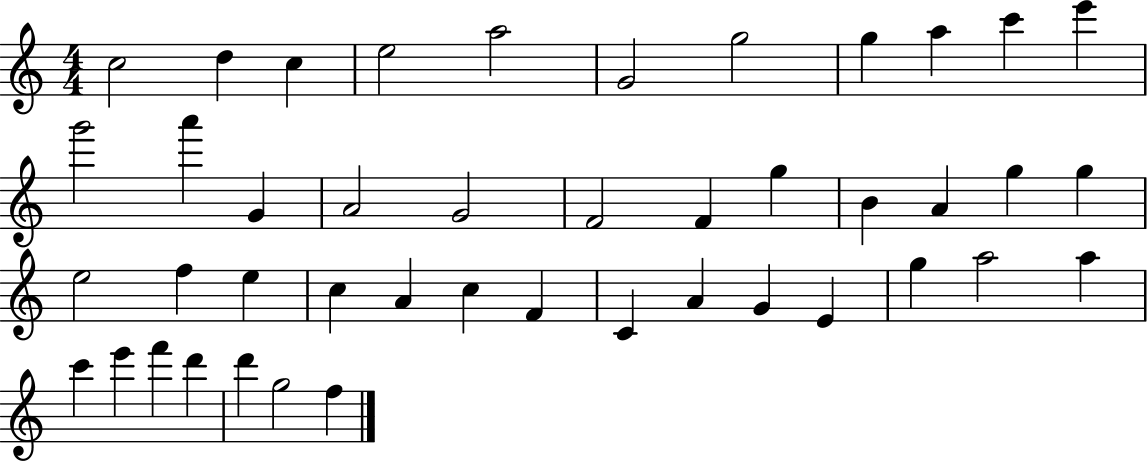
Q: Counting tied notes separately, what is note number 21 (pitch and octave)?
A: A4